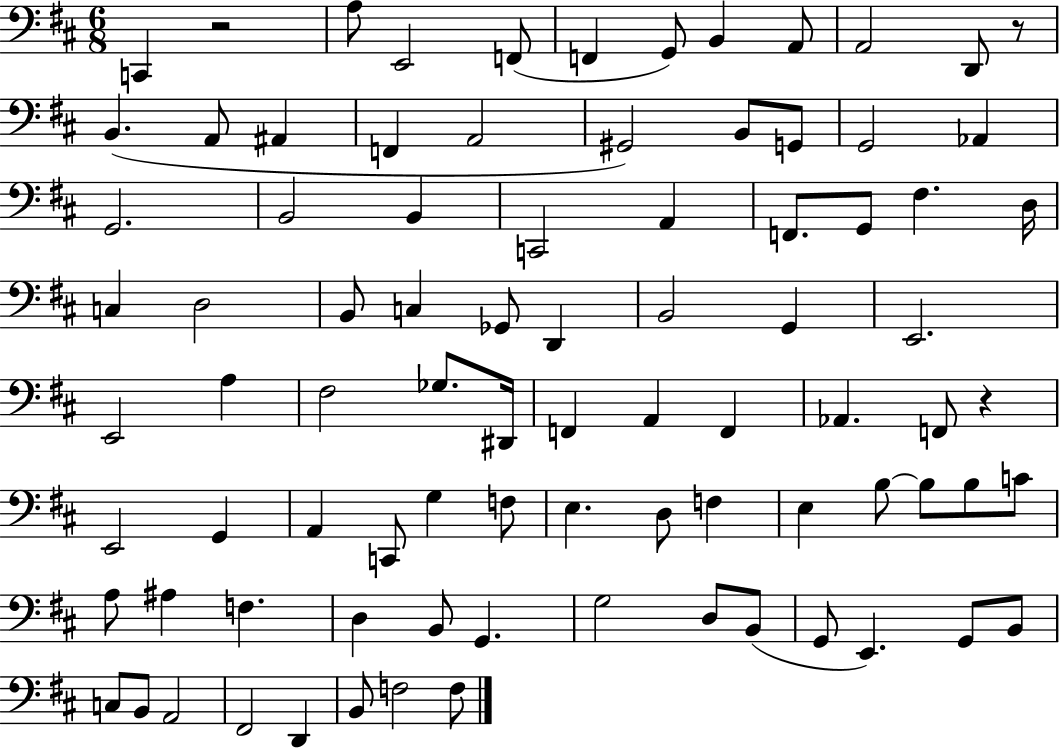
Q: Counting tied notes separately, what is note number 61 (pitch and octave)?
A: B3